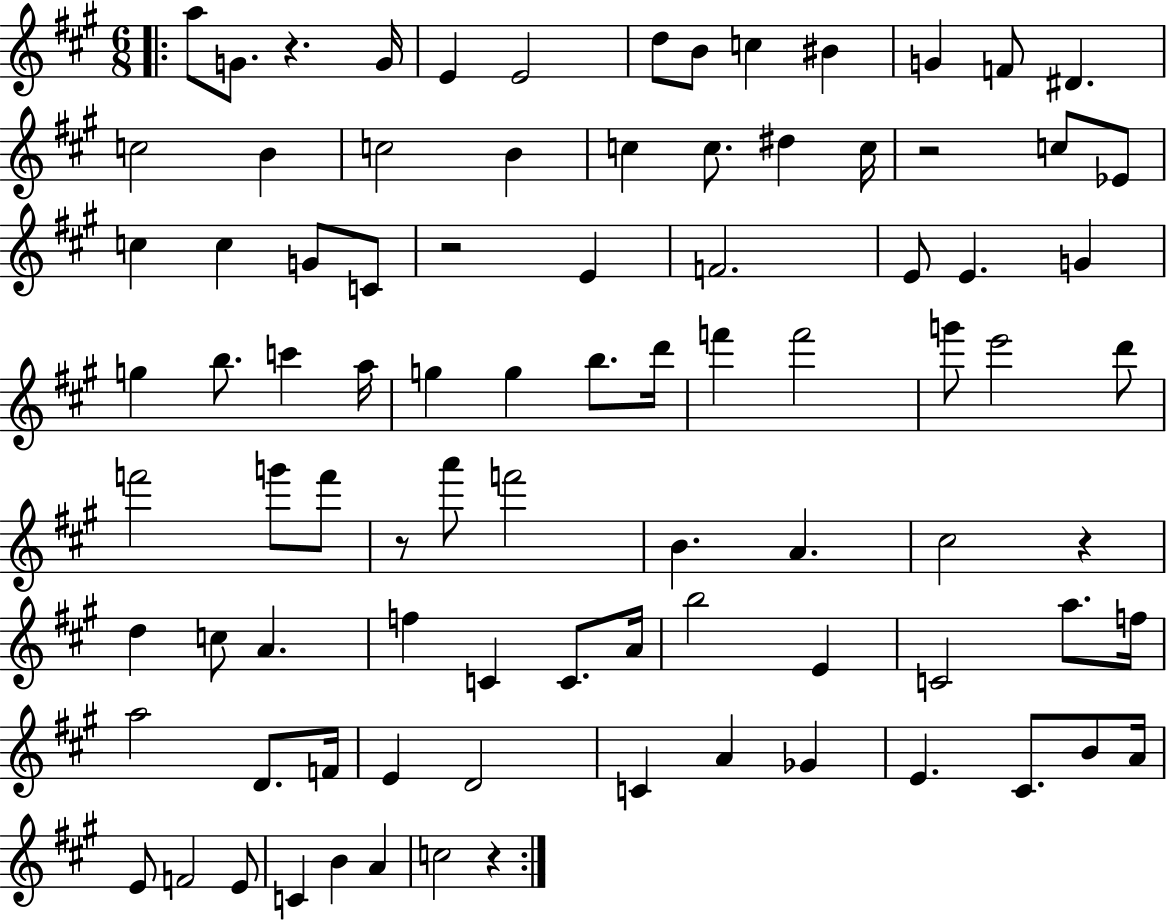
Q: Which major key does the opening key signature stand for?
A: A major